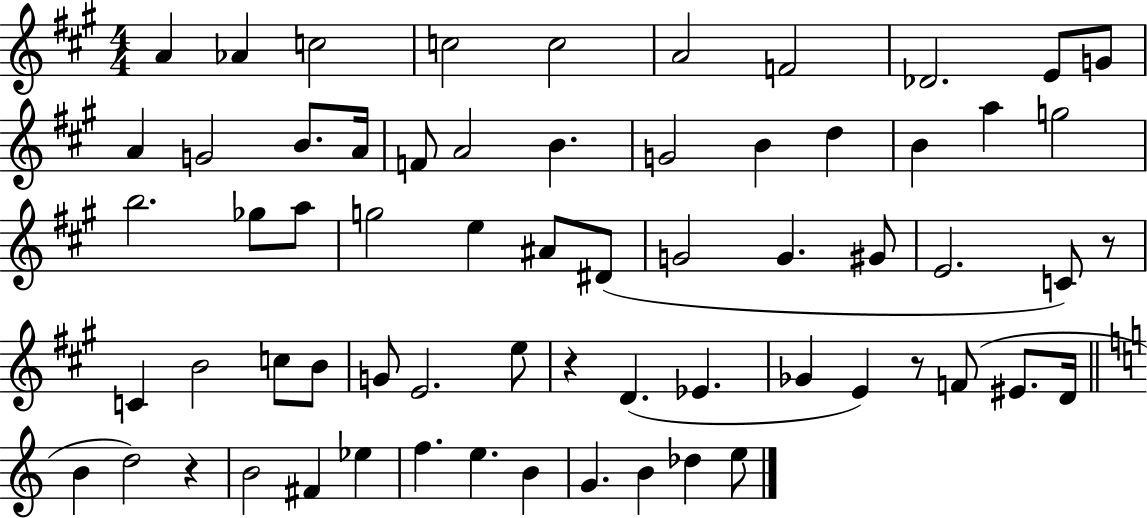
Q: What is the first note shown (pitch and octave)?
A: A4